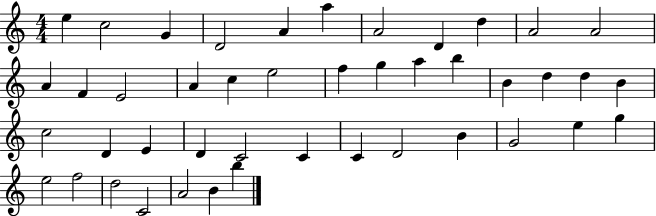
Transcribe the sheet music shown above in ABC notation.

X:1
T:
M:4/4
L:1/8
K:C
e2 c4 G2 | D4 A2 a2 | A4 D2 d2 | A4 A4 |
A2 F2 E4 | A2 c2 e4 | f2 g2 a2 b2 | B2 d2 d2 B2 |
c4 D2 E2 | D2 C4 C2 | C2 D4 B2 | G4 e2 g2 |
e4 f4 | d4 C4 | A4 B2 b2 |]